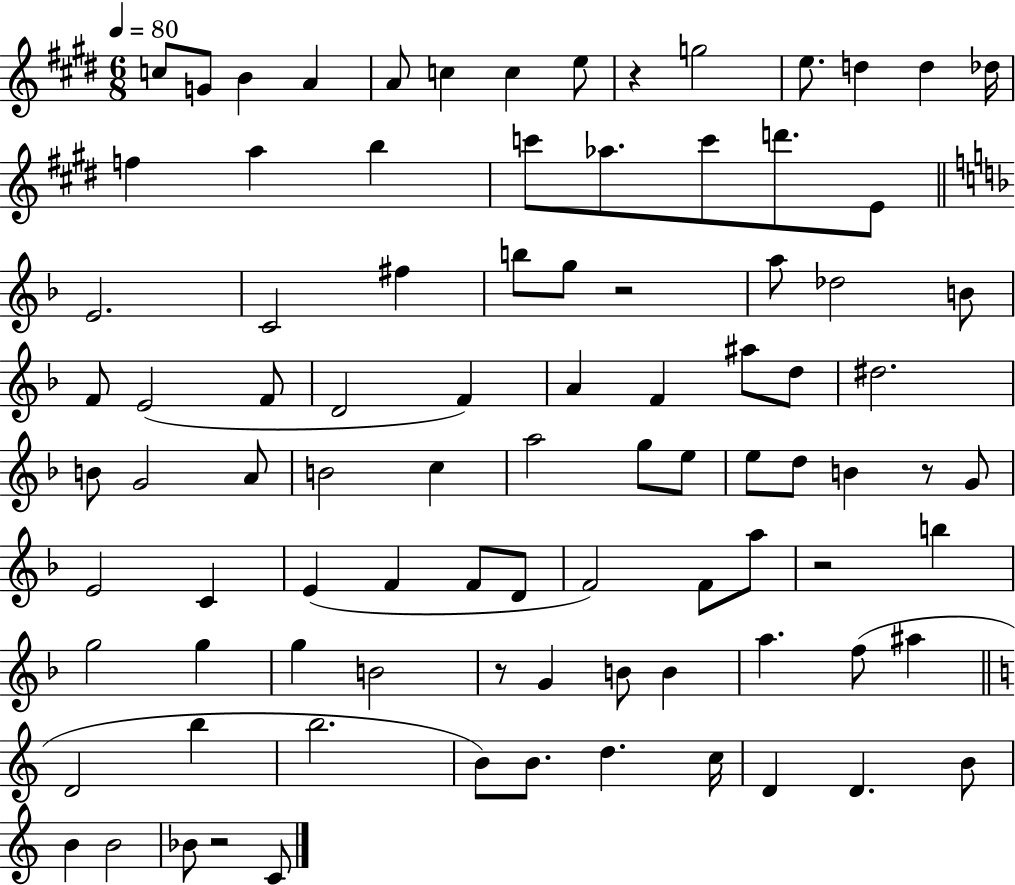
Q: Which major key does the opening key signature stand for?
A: E major